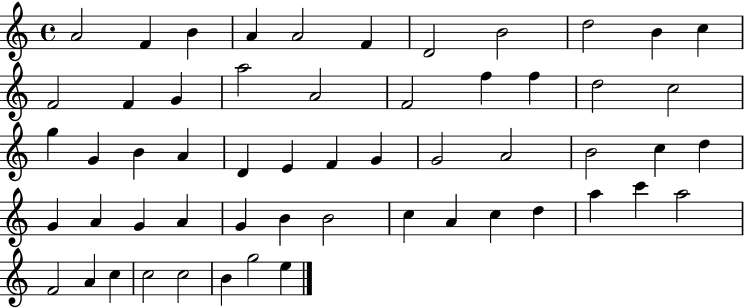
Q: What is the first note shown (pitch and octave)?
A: A4